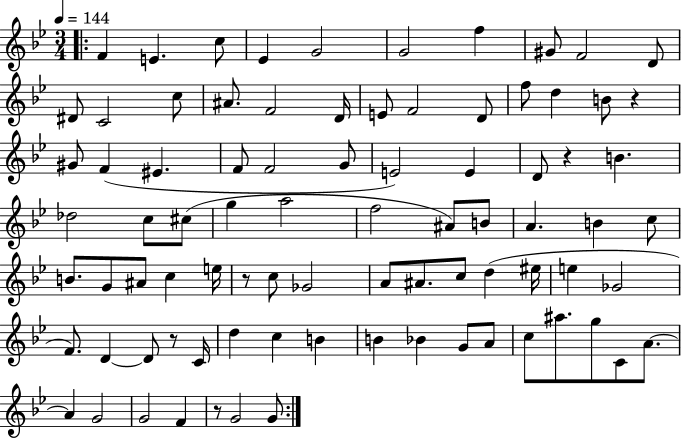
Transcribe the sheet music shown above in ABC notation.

X:1
T:
M:3/4
L:1/8
Q:1/4=144
K:Bb
|: F2 =E3 c | E2 G4 | G4 f2 | ^G F4 D |
^D C4 c | ^A3/2 F4 D/2 | =E F4 D | f d2 =B z2 |
^G (F2 ^E3 | F F4 G | =E4) =E2 | D z2 =B3 |
_d4 c (^c | g2 a4 | f4 ^A) =B | A3 =B2 c |
=B3/2 G ^A c2 =e/2 | z c _G4 | A ^A3/2 c (d2 ^e/2 | =e2 _G4 |
F3/2) D2- D z C/2 | d2 c2 =B2 | =B2 _B2 G A | c ^a3/2 g C =A3/2- |
A2 G4 | G4 F2 | z G4 G :|